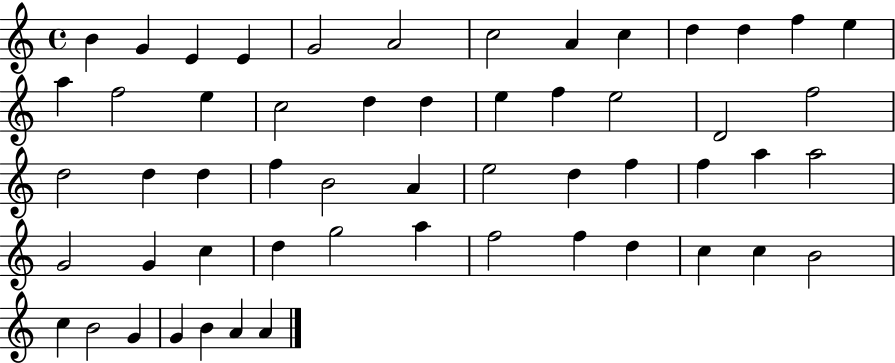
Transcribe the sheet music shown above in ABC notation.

X:1
T:
M:C
L:1/8
K:C
B2 G2 E2 E2 | G4 A4 | c4 A2 c2 | d2 d2 f2 e2 |
a2 f4 e2 | c4 d2 d2 | e2 f2 e4 | D4 f4 |
d4 d2 d2 | f2 B4 A2 | e4 d2 f2 | f2 a2 a4 |
G4 G2 c2 | d2 g4 a2 | f4 f2 d2 | c2 c2 B4 |
c2 B4 G2 | G2 B2 A2 A2 |]